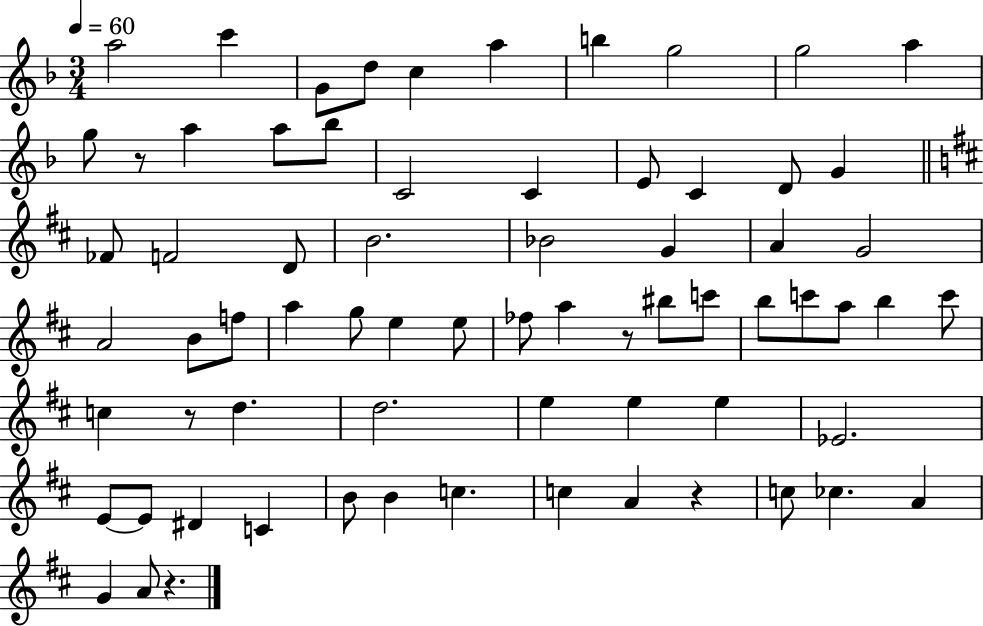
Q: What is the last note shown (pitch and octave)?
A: A4